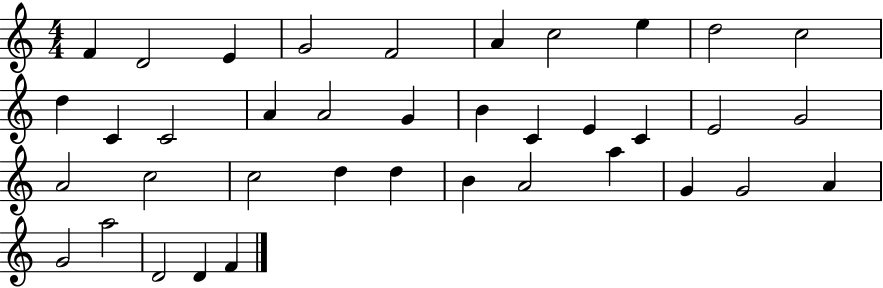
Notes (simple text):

F4/q D4/h E4/q G4/h F4/h A4/q C5/h E5/q D5/h C5/h D5/q C4/q C4/h A4/q A4/h G4/q B4/q C4/q E4/q C4/q E4/h G4/h A4/h C5/h C5/h D5/q D5/q B4/q A4/h A5/q G4/q G4/h A4/q G4/h A5/h D4/h D4/q F4/q